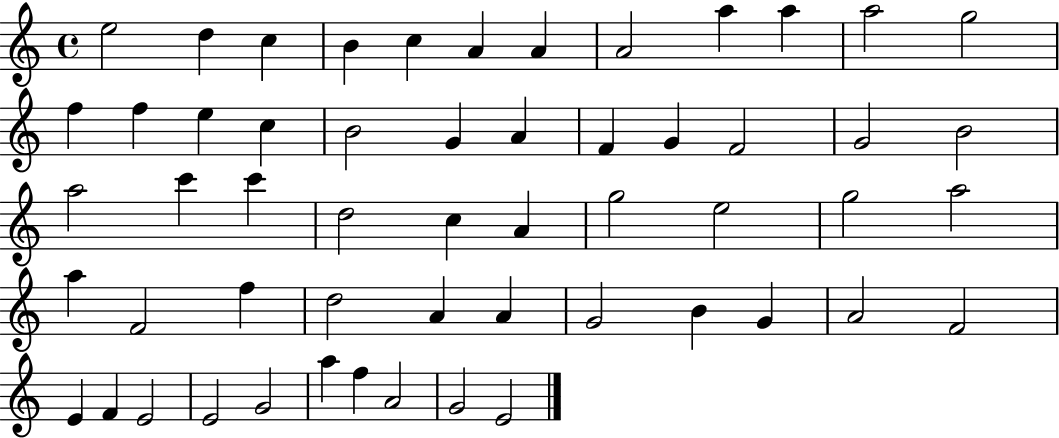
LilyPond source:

{
  \clef treble
  \time 4/4
  \defaultTimeSignature
  \key c \major
  e''2 d''4 c''4 | b'4 c''4 a'4 a'4 | a'2 a''4 a''4 | a''2 g''2 | \break f''4 f''4 e''4 c''4 | b'2 g'4 a'4 | f'4 g'4 f'2 | g'2 b'2 | \break a''2 c'''4 c'''4 | d''2 c''4 a'4 | g''2 e''2 | g''2 a''2 | \break a''4 f'2 f''4 | d''2 a'4 a'4 | g'2 b'4 g'4 | a'2 f'2 | \break e'4 f'4 e'2 | e'2 g'2 | a''4 f''4 a'2 | g'2 e'2 | \break \bar "|."
}